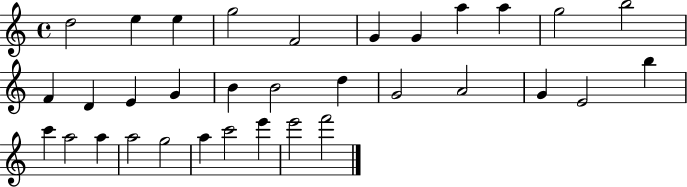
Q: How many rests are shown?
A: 0